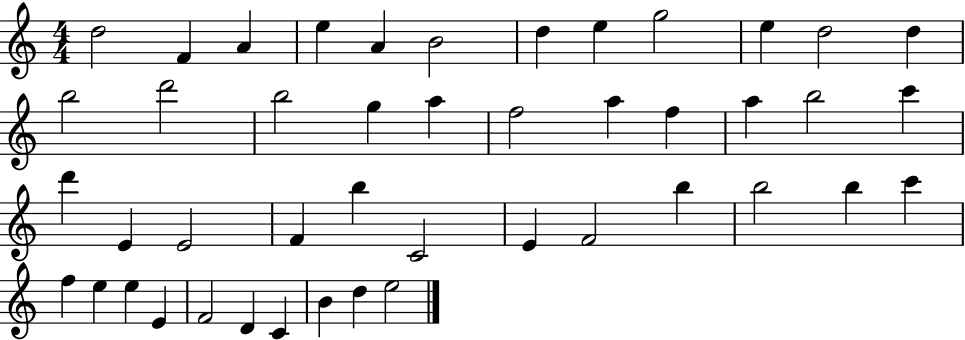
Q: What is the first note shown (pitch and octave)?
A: D5